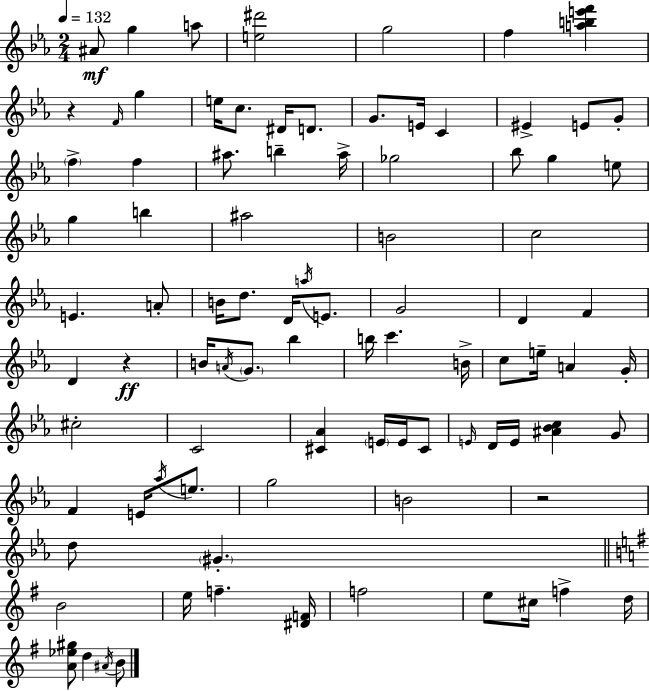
{
  \clef treble
  \numericTimeSignature
  \time 2/4
  \key c \minor
  \tempo 4 = 132
  ais'8\mf g''4 a''8 | <e'' dis'''>2 | g''2 | f''4 <a'' b'' e''' f'''>4 | \break r4 \grace { f'16 } g''4 | e''16 c''8. dis'16 d'8. | g'8. e'16 c'4 | eis'4-> e'8 g'8-. | \break \parenthesize f''4-> f''4 | ais''8. b''4-- ais''16-> | ges''2 | bes''8 g''4 e''8 | \break g''4 b''4 | ais''2 | b'2 | c''2 | \break e'4. a'8-. | b'16 d''8. d'16 \acciaccatura { a''16 } e'8. | g'2 | d'4 f'4 | \break d'4 r4\ff | b'16 \acciaccatura { a'16 } \parenthesize g'8. bes''4 | b''16 c'''4. b'16-> | c''8 e''16-- a'4 g'16-. | \break cis''2-. | c'2 | <cis' aes'>4 \parenthesize e'16 e'16 cis'8 | \grace { e'16 } d'16 e'16 <ais' bes' c''>4 g'8 | \break f'4 e'16 \acciaccatura { aes''16 } e''8. | g''2 | b'2 | r2 | \break d''8 \parenthesize gis'4.-. | \bar "||" \break \key e \minor b'2 | e''16 f''4.-- <dis' f'>16 | f''2 | e''8 cis''16 f''4-> d''16 | \break <a' ees'' gis''>8 d''4 \acciaccatura { ais'16 } b'8 | \bar "|."
}